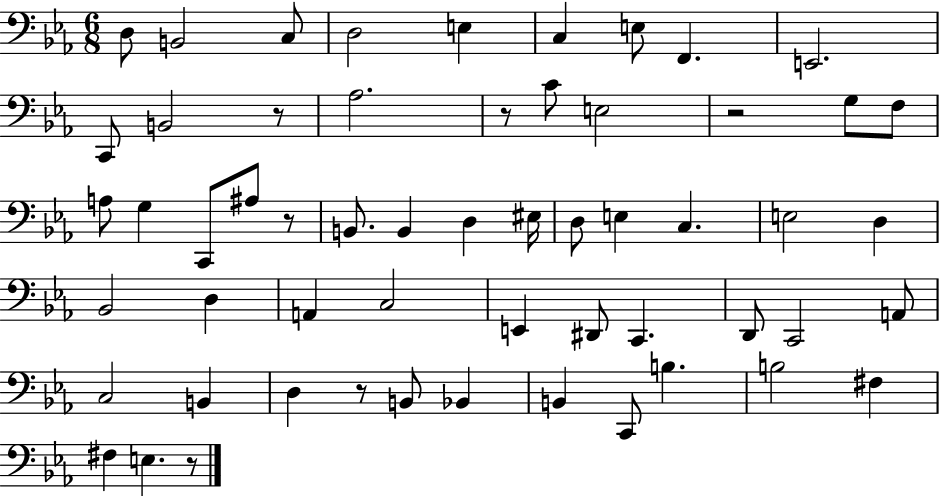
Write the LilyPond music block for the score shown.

{
  \clef bass
  \numericTimeSignature
  \time 6/8
  \key ees \major
  d8 b,2 c8 | d2 e4 | c4 e8 f,4. | e,2. | \break c,8 b,2 r8 | aes2. | r8 c'8 e2 | r2 g8 f8 | \break a8 g4 c,8 ais8 r8 | b,8. b,4 d4 eis16 | d8 e4 c4. | e2 d4 | \break bes,2 d4 | a,4 c2 | e,4 dis,8 c,4. | d,8 c,2 a,8 | \break c2 b,4 | d4 r8 b,8 bes,4 | b,4 c,8 b4. | b2 fis4 | \break fis4 e4. r8 | \bar "|."
}